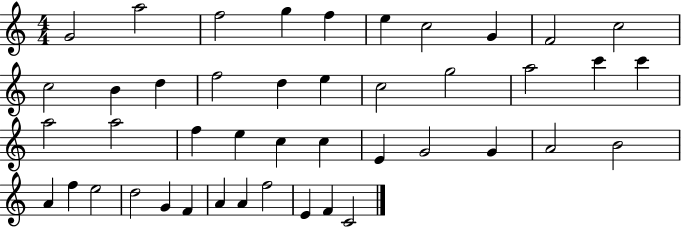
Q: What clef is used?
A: treble